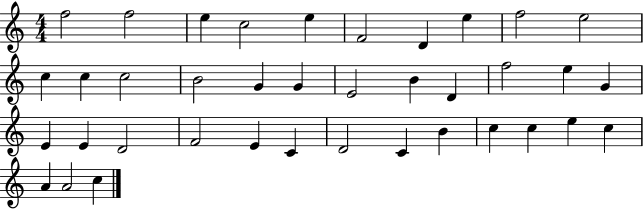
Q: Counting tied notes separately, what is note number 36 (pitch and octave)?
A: A4